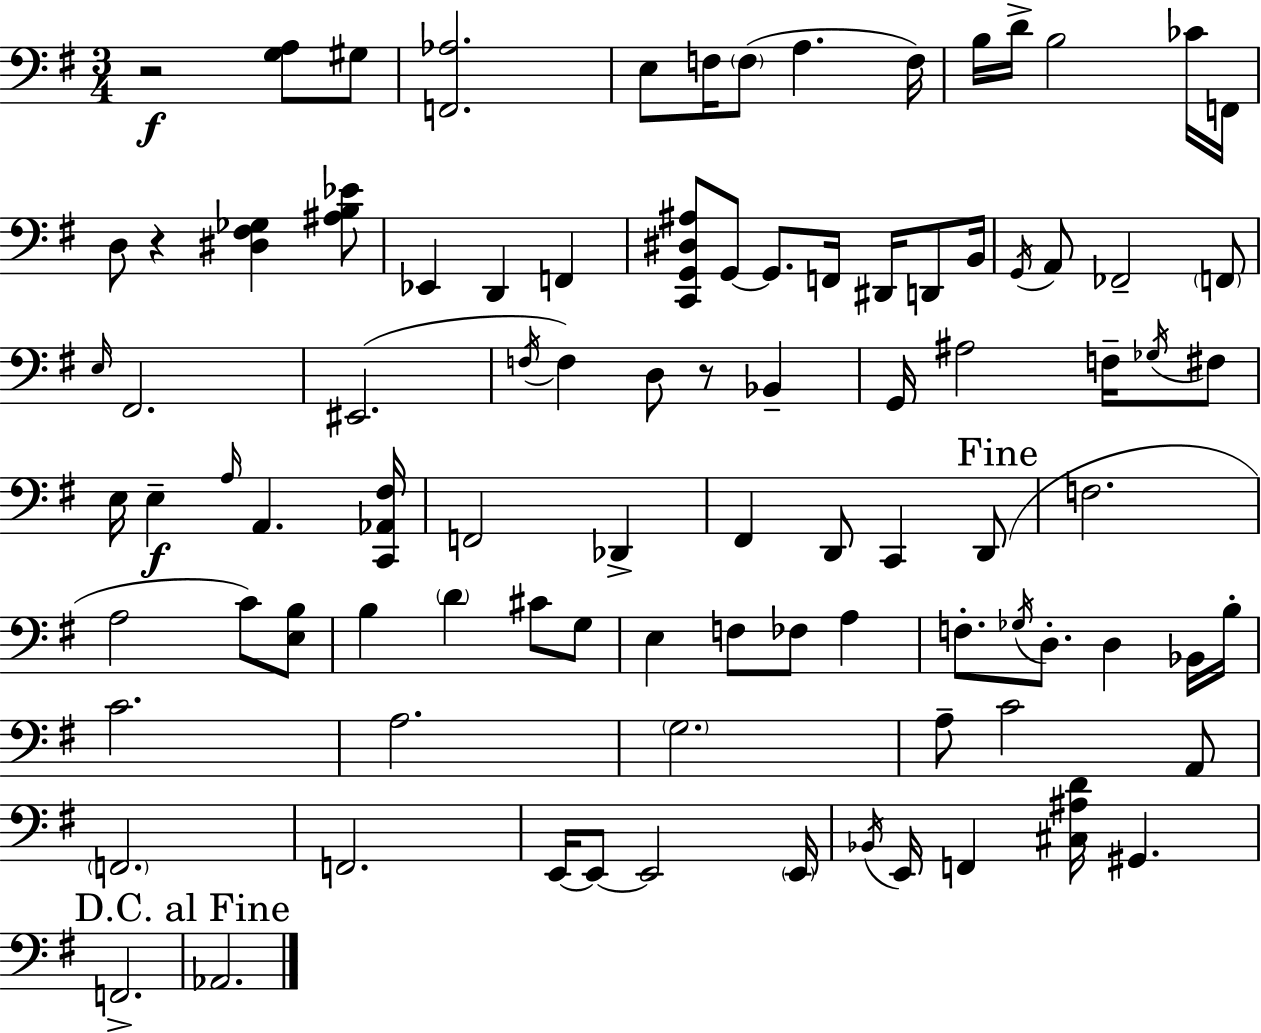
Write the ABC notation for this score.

X:1
T:
M:3/4
L:1/8
K:Em clef=bass
!f!z4 [G,A,] ^G, | [=F,,_A,]6 | E, =F,/2 (=F, A,3 =F,/2) | B,/2 !accent!D/2 B,4 _C/2 =F,,/2 |
D, z2 [^D,F,_G,]2 [^A,B,_E] | _E,,2 D,,2 =F,,2 | [C,,G,,^D,^A,] G,,- G,,3/2 =F,,/2 ^D,,/2 =D,, B,,/2 | {/G,,/2} A,, !tenuto!_F,,4 =F,, |
{E,/2} F,,6 | (^E,,6 | {/=F,/2} =F,2) D, z !tenuto!_B,,2 | G,,/2 ^A,4 !tenuto!=F,/2 {/_G,/2} ^F, |
E,/2 !f!!tenuto!E,2 {A,/2} A,,3 [C,,_A,,F,]/2 | =F,,4 !accent!_D,,2 | F,,2 D,, C,,2 (D,, "^Fine"| =F,6 |
A,4 C) [E,B,] | B,2 D2 ^C G, | E,2 =F, _F, A,2 | .=F,3/2 {/_G,/2} .D,3/2 D,2 _B,,/2 .=B,/2 |
C6 | A,6 | G,6 | !tenuto!A, C4 A,, |
=F,,6 | =F,,6 | E,,/2- E,,- E,,4 E,,/2 | {/_B,,/2} E,,/2 =F,,2 [^C,^A,D]/2 ^G,,3 |
!accent!=F,,6 | _A,,6 "^D.C. al Fine"|]